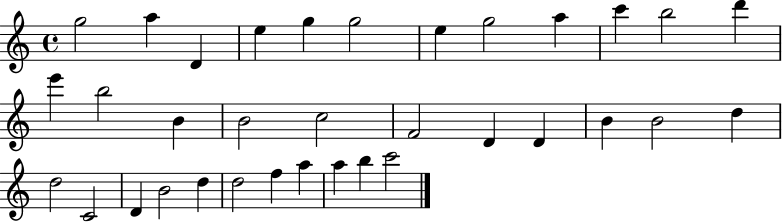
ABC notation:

X:1
T:
M:C
L:1/8
K:C
g4 a2 D2 | e2 g2 g4 | e2 g4 a2 | c'2 b4 d'2 |
e'2 b4 B2 | B4 c4 | F4 D2 D2 | B2 B4 d2 |
d4 C4 | D2 B4 d2 | d4 f2 a2 | a2 b2 c'4 |]